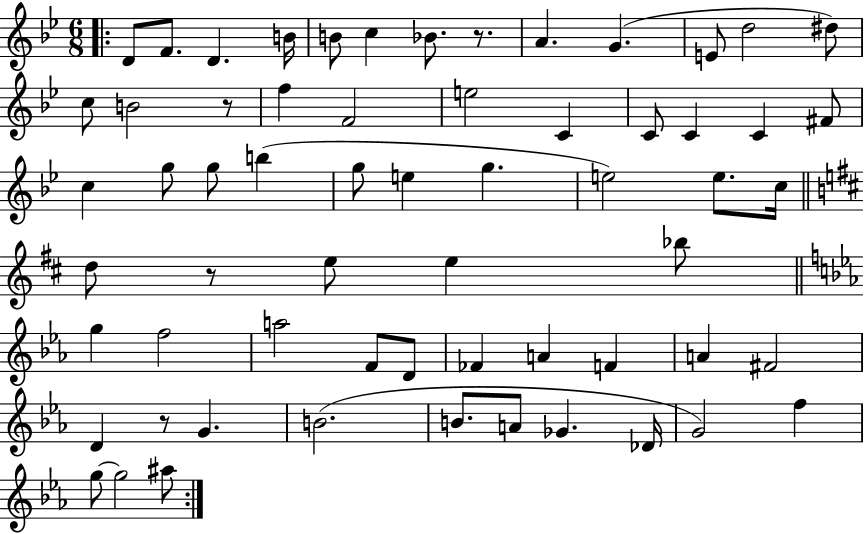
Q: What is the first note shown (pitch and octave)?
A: D4